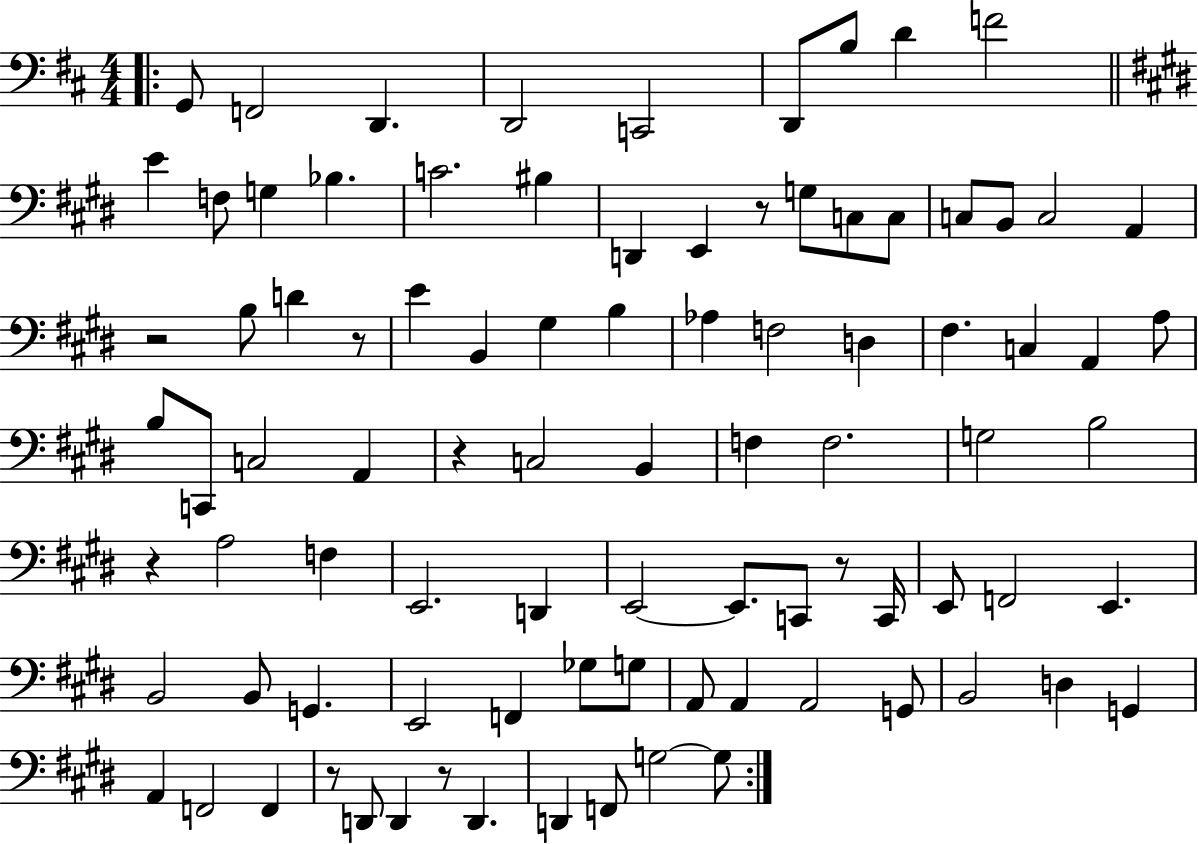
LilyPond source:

{
  \clef bass
  \numericTimeSignature
  \time 4/4
  \key d \major
  \repeat volta 2 { \bar ".|:" g,8 f,2 d,4. | d,2 c,2 | d,8 b8 d'4 f'2 | \bar "||" \break \key e \major e'4 f8 g4 bes4. | c'2. bis4 | d,4 e,4 r8 g8 c8 c8 | c8 b,8 c2 a,4 | \break r2 b8 d'4 r8 | e'4 b,4 gis4 b4 | aes4 f2 d4 | fis4. c4 a,4 a8 | \break b8 c,8 c2 a,4 | r4 c2 b,4 | f4 f2. | g2 b2 | \break r4 a2 f4 | e,2. d,4 | e,2~ e,8. c,8 r8 c,16 | e,8 f,2 e,4. | \break b,2 b,8 g,4. | e,2 f,4 ges8 g8 | a,8 a,4 a,2 g,8 | b,2 d4 g,4 | \break a,4 f,2 f,4 | r8 d,8 d,4 r8 d,4. | d,4 f,8 g2~ g8 | }
}